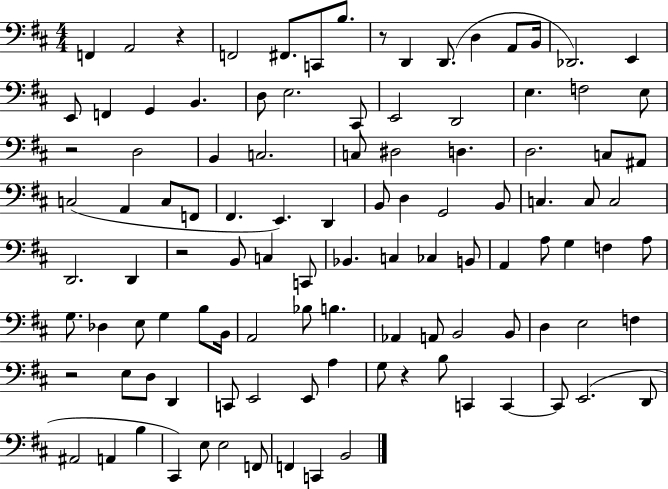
X:1
T:
M:4/4
L:1/8
K:D clef=bass
=F,,2 A,,4 z2 | =F,,4 ^F,,3/2 =C,, B,3/2 | z D,,2 (D,,3/2 D,2 A,, B,,/2 | _D,,6) E,,2 |
E,, =F,,2 G,,2 B,,3 | D, E,6 C,, | E,,4 D,,4 | E,3 =F,4 E, |
z4 D,4 | B,,2 =C,6 | =C, ^D,4 =D,3 | D,6 =C, ^A,, |
(=C,4 A,,2 =C, =F,, | F,,3 E,,3) D,,2 | B,, D,2 G,,4 B,, | =C,3 =C, =C,4 |
D,,6 D,,2 | z4 B,, =C,2 =C,, | _B,,3 =C,2 _C,2 =B,, | A,,2 A, G,2 =F,2 A, |
G,3/2 _D,2 E, G,2 B, B,,/2 | A,,4 _B, =B,3 | _A,,2 =A,, B,,4 B,, | D,2 E,4 =F,2 |
z4 E, D, D,,2 | =C,, E,,4 E,, A,2 | G, z2 B, =C,,2 =C,,2- | =C,, (E,,6 D,, |
^A,,4 =A,,2 B,2 | C,,2) E, E,4 =F,, | =F,,2 =C,,2 B,,4 |]